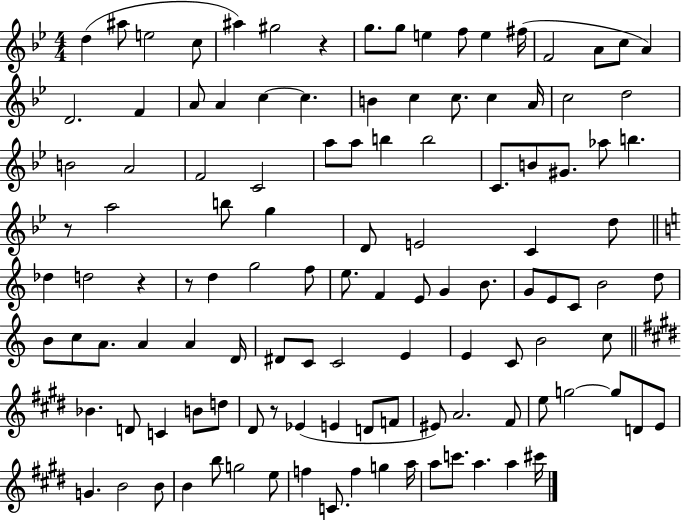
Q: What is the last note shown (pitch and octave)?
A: C#6